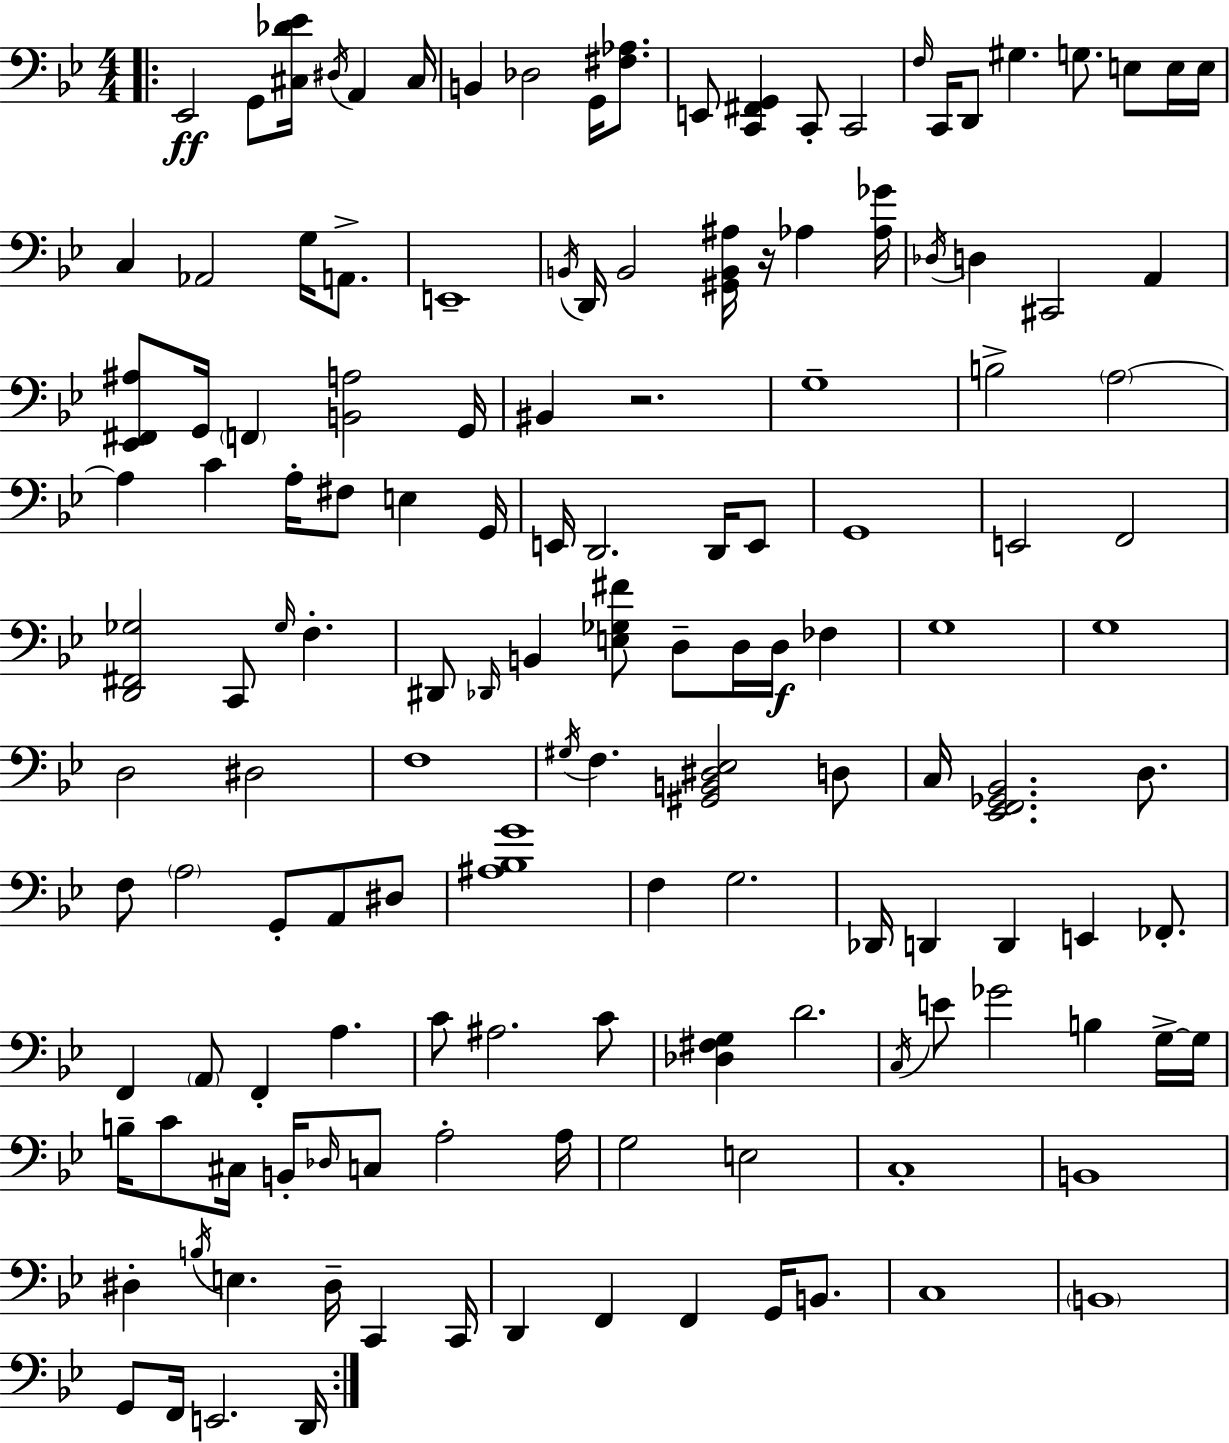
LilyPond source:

{
  \clef bass
  \numericTimeSignature
  \time 4/4
  \key g \minor
  \repeat volta 2 { \bar ".|:" ees,2\ff g,8 <cis des' ees'>16 \acciaccatura { dis16 } a,4 cis16 | b,4 des2 g,16 <fis aes>8. | e,8 <c, fis, g,>4 c,8-. c,2 | \grace { f16 } c,16 d,8 gis4. g8. e8 e16 e16 | \break c4 aes,2 g16 a,8.-> | e,1-- | \acciaccatura { b,16 } d,16 b,2 <gis, b, ais>16 r16 aes4 <aes ges'>16 | \acciaccatura { des16 } d4 cis,2 a,4 | \break <ees, fis, ais>8 g,16 \parenthesize f,4 <b, a>2 g,16 | bis,4 r2. | g1-- | b2-> \parenthesize a2~ | \break a4 c'4 a16-. fis8 e4 g,16 | e,16 d,2. d,16 e,8 | g,1 | e,2 f,2 | \break <d, fis, ges>2 c,8 \grace { ges16 } f4.-. | dis,8 \grace { des,16 } b,4 <e ges fis'>8 d8-- d16 d16\f fes4 | g1 | g1 | \break d2 dis2 | f1 | \acciaccatura { gis16 } f4. <gis, b, dis ees>2 d8 | c16 <ees, f, ges, bes,>2. d8. | \break f8 \parenthesize a2 g,8-. a,8 dis8 | <ais bes g'>1 | f4 g2. | des,16 d,4 d,4 e,4 fes,8.-. | \break f,4 \parenthesize a,8 f,4-. a4. | c'8 ais2. c'8 | <des fis g>4 d'2. | \acciaccatura { c16 } e'8 ges'2 b4 g16->~ g16 | \break b16-- c'8 cis16 b,16-. \grace { des16 } c8 a2-. a16 | g2 e2 | c1-. | b,1 | \break dis4-. \acciaccatura { b16 } e4. dis16-- c,4 c,16 | d,4 f,4 f,4 g,16 b,8. | c1 | \parenthesize b,1 | \break g,8 f,16 e,2. d,16 | }
}